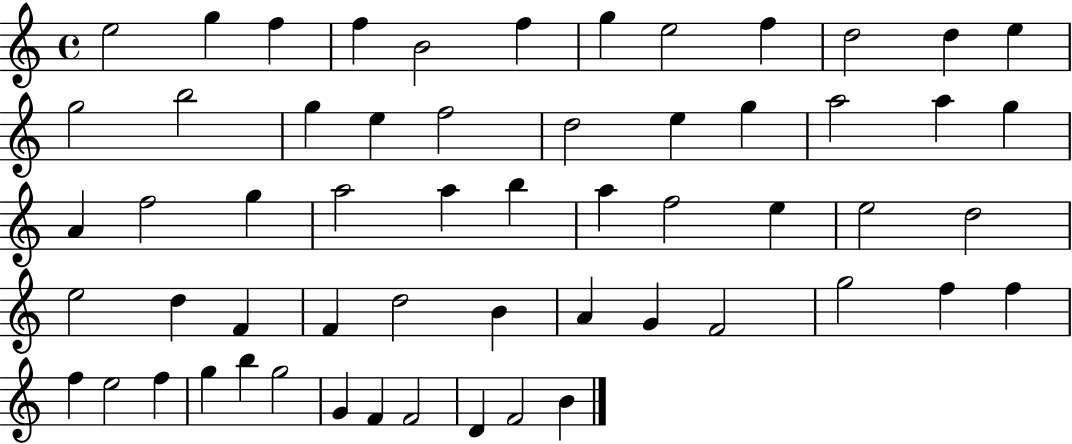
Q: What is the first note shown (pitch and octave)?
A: E5